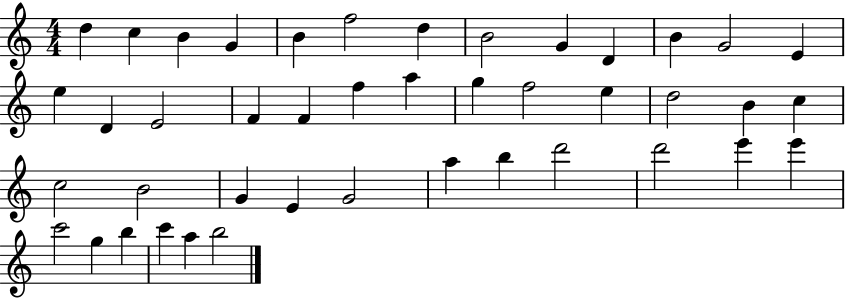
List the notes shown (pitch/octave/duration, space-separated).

D5/q C5/q B4/q G4/q B4/q F5/h D5/q B4/h G4/q D4/q B4/q G4/h E4/q E5/q D4/q E4/h F4/q F4/q F5/q A5/q G5/q F5/h E5/q D5/h B4/q C5/q C5/h B4/h G4/q E4/q G4/h A5/q B5/q D6/h D6/h E6/q E6/q C6/h G5/q B5/q C6/q A5/q B5/h